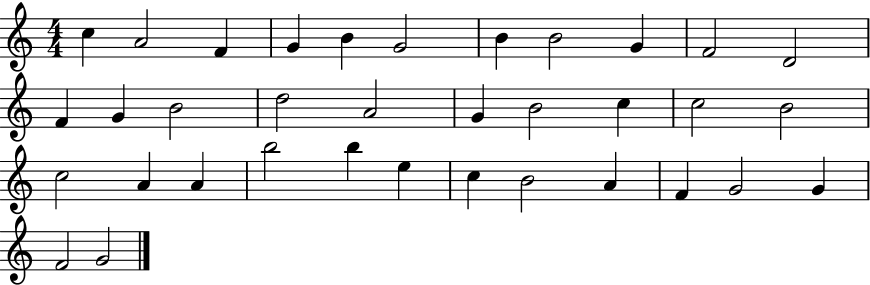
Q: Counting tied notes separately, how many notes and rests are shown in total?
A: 35